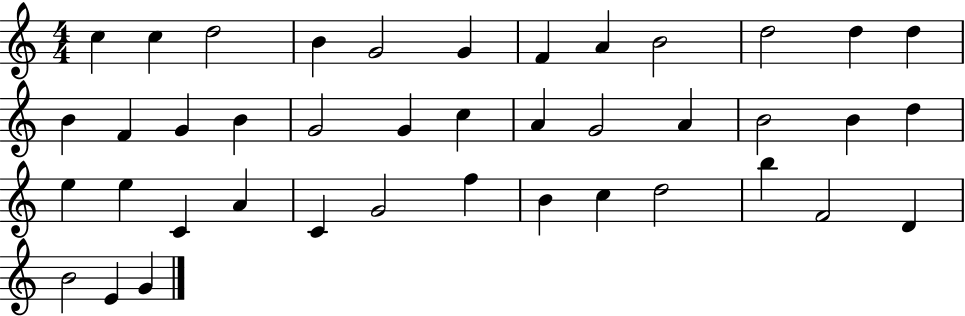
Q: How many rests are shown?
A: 0